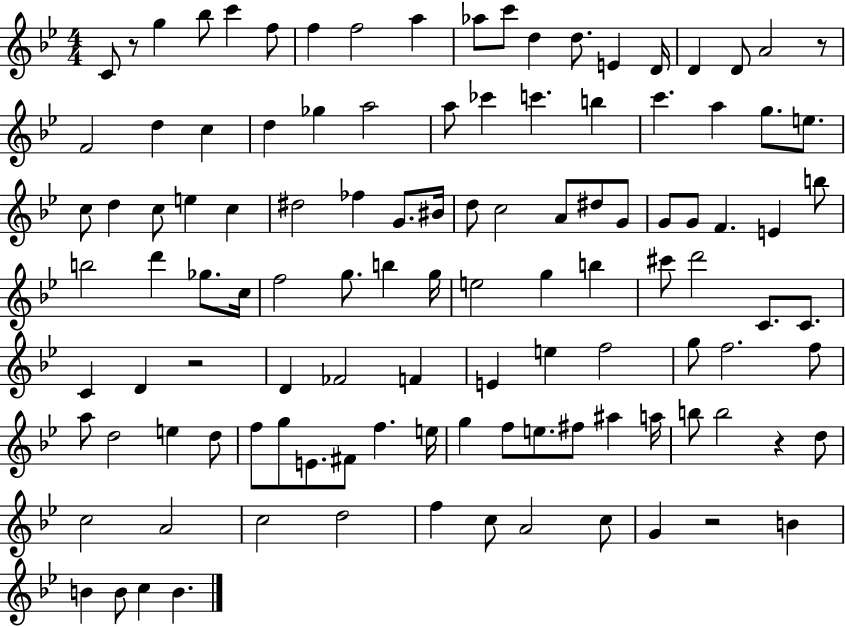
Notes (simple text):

C4/e R/e G5/q Bb5/e C6/q F5/e F5/q F5/h A5/q Ab5/e C6/e D5/q D5/e. E4/q D4/s D4/q D4/e A4/h R/e F4/h D5/q C5/q D5/q Gb5/q A5/h A5/e Cb6/q C6/q. B5/q C6/q. A5/q G5/e. E5/e. C5/e D5/q C5/e E5/q C5/q D#5/h Fb5/q G4/e. B#4/s D5/e C5/h A4/e D#5/e G4/e G4/e G4/e F4/q. E4/q B5/e B5/h D6/q Gb5/e. C5/s F5/h G5/e. B5/q G5/s E5/h G5/q B5/q C#6/e D6/h C4/e. C4/e. C4/q D4/q R/h D4/q Fb4/h F4/q E4/q E5/q F5/h G5/e F5/h. F5/e A5/e D5/h E5/q D5/e F5/e G5/e E4/e. F#4/e F5/q. E5/s G5/q F5/e E5/e. F#5/e A#5/q A5/s B5/e B5/h R/q D5/e C5/h A4/h C5/h D5/h F5/q C5/e A4/h C5/e G4/q R/h B4/q B4/q B4/e C5/q B4/q.